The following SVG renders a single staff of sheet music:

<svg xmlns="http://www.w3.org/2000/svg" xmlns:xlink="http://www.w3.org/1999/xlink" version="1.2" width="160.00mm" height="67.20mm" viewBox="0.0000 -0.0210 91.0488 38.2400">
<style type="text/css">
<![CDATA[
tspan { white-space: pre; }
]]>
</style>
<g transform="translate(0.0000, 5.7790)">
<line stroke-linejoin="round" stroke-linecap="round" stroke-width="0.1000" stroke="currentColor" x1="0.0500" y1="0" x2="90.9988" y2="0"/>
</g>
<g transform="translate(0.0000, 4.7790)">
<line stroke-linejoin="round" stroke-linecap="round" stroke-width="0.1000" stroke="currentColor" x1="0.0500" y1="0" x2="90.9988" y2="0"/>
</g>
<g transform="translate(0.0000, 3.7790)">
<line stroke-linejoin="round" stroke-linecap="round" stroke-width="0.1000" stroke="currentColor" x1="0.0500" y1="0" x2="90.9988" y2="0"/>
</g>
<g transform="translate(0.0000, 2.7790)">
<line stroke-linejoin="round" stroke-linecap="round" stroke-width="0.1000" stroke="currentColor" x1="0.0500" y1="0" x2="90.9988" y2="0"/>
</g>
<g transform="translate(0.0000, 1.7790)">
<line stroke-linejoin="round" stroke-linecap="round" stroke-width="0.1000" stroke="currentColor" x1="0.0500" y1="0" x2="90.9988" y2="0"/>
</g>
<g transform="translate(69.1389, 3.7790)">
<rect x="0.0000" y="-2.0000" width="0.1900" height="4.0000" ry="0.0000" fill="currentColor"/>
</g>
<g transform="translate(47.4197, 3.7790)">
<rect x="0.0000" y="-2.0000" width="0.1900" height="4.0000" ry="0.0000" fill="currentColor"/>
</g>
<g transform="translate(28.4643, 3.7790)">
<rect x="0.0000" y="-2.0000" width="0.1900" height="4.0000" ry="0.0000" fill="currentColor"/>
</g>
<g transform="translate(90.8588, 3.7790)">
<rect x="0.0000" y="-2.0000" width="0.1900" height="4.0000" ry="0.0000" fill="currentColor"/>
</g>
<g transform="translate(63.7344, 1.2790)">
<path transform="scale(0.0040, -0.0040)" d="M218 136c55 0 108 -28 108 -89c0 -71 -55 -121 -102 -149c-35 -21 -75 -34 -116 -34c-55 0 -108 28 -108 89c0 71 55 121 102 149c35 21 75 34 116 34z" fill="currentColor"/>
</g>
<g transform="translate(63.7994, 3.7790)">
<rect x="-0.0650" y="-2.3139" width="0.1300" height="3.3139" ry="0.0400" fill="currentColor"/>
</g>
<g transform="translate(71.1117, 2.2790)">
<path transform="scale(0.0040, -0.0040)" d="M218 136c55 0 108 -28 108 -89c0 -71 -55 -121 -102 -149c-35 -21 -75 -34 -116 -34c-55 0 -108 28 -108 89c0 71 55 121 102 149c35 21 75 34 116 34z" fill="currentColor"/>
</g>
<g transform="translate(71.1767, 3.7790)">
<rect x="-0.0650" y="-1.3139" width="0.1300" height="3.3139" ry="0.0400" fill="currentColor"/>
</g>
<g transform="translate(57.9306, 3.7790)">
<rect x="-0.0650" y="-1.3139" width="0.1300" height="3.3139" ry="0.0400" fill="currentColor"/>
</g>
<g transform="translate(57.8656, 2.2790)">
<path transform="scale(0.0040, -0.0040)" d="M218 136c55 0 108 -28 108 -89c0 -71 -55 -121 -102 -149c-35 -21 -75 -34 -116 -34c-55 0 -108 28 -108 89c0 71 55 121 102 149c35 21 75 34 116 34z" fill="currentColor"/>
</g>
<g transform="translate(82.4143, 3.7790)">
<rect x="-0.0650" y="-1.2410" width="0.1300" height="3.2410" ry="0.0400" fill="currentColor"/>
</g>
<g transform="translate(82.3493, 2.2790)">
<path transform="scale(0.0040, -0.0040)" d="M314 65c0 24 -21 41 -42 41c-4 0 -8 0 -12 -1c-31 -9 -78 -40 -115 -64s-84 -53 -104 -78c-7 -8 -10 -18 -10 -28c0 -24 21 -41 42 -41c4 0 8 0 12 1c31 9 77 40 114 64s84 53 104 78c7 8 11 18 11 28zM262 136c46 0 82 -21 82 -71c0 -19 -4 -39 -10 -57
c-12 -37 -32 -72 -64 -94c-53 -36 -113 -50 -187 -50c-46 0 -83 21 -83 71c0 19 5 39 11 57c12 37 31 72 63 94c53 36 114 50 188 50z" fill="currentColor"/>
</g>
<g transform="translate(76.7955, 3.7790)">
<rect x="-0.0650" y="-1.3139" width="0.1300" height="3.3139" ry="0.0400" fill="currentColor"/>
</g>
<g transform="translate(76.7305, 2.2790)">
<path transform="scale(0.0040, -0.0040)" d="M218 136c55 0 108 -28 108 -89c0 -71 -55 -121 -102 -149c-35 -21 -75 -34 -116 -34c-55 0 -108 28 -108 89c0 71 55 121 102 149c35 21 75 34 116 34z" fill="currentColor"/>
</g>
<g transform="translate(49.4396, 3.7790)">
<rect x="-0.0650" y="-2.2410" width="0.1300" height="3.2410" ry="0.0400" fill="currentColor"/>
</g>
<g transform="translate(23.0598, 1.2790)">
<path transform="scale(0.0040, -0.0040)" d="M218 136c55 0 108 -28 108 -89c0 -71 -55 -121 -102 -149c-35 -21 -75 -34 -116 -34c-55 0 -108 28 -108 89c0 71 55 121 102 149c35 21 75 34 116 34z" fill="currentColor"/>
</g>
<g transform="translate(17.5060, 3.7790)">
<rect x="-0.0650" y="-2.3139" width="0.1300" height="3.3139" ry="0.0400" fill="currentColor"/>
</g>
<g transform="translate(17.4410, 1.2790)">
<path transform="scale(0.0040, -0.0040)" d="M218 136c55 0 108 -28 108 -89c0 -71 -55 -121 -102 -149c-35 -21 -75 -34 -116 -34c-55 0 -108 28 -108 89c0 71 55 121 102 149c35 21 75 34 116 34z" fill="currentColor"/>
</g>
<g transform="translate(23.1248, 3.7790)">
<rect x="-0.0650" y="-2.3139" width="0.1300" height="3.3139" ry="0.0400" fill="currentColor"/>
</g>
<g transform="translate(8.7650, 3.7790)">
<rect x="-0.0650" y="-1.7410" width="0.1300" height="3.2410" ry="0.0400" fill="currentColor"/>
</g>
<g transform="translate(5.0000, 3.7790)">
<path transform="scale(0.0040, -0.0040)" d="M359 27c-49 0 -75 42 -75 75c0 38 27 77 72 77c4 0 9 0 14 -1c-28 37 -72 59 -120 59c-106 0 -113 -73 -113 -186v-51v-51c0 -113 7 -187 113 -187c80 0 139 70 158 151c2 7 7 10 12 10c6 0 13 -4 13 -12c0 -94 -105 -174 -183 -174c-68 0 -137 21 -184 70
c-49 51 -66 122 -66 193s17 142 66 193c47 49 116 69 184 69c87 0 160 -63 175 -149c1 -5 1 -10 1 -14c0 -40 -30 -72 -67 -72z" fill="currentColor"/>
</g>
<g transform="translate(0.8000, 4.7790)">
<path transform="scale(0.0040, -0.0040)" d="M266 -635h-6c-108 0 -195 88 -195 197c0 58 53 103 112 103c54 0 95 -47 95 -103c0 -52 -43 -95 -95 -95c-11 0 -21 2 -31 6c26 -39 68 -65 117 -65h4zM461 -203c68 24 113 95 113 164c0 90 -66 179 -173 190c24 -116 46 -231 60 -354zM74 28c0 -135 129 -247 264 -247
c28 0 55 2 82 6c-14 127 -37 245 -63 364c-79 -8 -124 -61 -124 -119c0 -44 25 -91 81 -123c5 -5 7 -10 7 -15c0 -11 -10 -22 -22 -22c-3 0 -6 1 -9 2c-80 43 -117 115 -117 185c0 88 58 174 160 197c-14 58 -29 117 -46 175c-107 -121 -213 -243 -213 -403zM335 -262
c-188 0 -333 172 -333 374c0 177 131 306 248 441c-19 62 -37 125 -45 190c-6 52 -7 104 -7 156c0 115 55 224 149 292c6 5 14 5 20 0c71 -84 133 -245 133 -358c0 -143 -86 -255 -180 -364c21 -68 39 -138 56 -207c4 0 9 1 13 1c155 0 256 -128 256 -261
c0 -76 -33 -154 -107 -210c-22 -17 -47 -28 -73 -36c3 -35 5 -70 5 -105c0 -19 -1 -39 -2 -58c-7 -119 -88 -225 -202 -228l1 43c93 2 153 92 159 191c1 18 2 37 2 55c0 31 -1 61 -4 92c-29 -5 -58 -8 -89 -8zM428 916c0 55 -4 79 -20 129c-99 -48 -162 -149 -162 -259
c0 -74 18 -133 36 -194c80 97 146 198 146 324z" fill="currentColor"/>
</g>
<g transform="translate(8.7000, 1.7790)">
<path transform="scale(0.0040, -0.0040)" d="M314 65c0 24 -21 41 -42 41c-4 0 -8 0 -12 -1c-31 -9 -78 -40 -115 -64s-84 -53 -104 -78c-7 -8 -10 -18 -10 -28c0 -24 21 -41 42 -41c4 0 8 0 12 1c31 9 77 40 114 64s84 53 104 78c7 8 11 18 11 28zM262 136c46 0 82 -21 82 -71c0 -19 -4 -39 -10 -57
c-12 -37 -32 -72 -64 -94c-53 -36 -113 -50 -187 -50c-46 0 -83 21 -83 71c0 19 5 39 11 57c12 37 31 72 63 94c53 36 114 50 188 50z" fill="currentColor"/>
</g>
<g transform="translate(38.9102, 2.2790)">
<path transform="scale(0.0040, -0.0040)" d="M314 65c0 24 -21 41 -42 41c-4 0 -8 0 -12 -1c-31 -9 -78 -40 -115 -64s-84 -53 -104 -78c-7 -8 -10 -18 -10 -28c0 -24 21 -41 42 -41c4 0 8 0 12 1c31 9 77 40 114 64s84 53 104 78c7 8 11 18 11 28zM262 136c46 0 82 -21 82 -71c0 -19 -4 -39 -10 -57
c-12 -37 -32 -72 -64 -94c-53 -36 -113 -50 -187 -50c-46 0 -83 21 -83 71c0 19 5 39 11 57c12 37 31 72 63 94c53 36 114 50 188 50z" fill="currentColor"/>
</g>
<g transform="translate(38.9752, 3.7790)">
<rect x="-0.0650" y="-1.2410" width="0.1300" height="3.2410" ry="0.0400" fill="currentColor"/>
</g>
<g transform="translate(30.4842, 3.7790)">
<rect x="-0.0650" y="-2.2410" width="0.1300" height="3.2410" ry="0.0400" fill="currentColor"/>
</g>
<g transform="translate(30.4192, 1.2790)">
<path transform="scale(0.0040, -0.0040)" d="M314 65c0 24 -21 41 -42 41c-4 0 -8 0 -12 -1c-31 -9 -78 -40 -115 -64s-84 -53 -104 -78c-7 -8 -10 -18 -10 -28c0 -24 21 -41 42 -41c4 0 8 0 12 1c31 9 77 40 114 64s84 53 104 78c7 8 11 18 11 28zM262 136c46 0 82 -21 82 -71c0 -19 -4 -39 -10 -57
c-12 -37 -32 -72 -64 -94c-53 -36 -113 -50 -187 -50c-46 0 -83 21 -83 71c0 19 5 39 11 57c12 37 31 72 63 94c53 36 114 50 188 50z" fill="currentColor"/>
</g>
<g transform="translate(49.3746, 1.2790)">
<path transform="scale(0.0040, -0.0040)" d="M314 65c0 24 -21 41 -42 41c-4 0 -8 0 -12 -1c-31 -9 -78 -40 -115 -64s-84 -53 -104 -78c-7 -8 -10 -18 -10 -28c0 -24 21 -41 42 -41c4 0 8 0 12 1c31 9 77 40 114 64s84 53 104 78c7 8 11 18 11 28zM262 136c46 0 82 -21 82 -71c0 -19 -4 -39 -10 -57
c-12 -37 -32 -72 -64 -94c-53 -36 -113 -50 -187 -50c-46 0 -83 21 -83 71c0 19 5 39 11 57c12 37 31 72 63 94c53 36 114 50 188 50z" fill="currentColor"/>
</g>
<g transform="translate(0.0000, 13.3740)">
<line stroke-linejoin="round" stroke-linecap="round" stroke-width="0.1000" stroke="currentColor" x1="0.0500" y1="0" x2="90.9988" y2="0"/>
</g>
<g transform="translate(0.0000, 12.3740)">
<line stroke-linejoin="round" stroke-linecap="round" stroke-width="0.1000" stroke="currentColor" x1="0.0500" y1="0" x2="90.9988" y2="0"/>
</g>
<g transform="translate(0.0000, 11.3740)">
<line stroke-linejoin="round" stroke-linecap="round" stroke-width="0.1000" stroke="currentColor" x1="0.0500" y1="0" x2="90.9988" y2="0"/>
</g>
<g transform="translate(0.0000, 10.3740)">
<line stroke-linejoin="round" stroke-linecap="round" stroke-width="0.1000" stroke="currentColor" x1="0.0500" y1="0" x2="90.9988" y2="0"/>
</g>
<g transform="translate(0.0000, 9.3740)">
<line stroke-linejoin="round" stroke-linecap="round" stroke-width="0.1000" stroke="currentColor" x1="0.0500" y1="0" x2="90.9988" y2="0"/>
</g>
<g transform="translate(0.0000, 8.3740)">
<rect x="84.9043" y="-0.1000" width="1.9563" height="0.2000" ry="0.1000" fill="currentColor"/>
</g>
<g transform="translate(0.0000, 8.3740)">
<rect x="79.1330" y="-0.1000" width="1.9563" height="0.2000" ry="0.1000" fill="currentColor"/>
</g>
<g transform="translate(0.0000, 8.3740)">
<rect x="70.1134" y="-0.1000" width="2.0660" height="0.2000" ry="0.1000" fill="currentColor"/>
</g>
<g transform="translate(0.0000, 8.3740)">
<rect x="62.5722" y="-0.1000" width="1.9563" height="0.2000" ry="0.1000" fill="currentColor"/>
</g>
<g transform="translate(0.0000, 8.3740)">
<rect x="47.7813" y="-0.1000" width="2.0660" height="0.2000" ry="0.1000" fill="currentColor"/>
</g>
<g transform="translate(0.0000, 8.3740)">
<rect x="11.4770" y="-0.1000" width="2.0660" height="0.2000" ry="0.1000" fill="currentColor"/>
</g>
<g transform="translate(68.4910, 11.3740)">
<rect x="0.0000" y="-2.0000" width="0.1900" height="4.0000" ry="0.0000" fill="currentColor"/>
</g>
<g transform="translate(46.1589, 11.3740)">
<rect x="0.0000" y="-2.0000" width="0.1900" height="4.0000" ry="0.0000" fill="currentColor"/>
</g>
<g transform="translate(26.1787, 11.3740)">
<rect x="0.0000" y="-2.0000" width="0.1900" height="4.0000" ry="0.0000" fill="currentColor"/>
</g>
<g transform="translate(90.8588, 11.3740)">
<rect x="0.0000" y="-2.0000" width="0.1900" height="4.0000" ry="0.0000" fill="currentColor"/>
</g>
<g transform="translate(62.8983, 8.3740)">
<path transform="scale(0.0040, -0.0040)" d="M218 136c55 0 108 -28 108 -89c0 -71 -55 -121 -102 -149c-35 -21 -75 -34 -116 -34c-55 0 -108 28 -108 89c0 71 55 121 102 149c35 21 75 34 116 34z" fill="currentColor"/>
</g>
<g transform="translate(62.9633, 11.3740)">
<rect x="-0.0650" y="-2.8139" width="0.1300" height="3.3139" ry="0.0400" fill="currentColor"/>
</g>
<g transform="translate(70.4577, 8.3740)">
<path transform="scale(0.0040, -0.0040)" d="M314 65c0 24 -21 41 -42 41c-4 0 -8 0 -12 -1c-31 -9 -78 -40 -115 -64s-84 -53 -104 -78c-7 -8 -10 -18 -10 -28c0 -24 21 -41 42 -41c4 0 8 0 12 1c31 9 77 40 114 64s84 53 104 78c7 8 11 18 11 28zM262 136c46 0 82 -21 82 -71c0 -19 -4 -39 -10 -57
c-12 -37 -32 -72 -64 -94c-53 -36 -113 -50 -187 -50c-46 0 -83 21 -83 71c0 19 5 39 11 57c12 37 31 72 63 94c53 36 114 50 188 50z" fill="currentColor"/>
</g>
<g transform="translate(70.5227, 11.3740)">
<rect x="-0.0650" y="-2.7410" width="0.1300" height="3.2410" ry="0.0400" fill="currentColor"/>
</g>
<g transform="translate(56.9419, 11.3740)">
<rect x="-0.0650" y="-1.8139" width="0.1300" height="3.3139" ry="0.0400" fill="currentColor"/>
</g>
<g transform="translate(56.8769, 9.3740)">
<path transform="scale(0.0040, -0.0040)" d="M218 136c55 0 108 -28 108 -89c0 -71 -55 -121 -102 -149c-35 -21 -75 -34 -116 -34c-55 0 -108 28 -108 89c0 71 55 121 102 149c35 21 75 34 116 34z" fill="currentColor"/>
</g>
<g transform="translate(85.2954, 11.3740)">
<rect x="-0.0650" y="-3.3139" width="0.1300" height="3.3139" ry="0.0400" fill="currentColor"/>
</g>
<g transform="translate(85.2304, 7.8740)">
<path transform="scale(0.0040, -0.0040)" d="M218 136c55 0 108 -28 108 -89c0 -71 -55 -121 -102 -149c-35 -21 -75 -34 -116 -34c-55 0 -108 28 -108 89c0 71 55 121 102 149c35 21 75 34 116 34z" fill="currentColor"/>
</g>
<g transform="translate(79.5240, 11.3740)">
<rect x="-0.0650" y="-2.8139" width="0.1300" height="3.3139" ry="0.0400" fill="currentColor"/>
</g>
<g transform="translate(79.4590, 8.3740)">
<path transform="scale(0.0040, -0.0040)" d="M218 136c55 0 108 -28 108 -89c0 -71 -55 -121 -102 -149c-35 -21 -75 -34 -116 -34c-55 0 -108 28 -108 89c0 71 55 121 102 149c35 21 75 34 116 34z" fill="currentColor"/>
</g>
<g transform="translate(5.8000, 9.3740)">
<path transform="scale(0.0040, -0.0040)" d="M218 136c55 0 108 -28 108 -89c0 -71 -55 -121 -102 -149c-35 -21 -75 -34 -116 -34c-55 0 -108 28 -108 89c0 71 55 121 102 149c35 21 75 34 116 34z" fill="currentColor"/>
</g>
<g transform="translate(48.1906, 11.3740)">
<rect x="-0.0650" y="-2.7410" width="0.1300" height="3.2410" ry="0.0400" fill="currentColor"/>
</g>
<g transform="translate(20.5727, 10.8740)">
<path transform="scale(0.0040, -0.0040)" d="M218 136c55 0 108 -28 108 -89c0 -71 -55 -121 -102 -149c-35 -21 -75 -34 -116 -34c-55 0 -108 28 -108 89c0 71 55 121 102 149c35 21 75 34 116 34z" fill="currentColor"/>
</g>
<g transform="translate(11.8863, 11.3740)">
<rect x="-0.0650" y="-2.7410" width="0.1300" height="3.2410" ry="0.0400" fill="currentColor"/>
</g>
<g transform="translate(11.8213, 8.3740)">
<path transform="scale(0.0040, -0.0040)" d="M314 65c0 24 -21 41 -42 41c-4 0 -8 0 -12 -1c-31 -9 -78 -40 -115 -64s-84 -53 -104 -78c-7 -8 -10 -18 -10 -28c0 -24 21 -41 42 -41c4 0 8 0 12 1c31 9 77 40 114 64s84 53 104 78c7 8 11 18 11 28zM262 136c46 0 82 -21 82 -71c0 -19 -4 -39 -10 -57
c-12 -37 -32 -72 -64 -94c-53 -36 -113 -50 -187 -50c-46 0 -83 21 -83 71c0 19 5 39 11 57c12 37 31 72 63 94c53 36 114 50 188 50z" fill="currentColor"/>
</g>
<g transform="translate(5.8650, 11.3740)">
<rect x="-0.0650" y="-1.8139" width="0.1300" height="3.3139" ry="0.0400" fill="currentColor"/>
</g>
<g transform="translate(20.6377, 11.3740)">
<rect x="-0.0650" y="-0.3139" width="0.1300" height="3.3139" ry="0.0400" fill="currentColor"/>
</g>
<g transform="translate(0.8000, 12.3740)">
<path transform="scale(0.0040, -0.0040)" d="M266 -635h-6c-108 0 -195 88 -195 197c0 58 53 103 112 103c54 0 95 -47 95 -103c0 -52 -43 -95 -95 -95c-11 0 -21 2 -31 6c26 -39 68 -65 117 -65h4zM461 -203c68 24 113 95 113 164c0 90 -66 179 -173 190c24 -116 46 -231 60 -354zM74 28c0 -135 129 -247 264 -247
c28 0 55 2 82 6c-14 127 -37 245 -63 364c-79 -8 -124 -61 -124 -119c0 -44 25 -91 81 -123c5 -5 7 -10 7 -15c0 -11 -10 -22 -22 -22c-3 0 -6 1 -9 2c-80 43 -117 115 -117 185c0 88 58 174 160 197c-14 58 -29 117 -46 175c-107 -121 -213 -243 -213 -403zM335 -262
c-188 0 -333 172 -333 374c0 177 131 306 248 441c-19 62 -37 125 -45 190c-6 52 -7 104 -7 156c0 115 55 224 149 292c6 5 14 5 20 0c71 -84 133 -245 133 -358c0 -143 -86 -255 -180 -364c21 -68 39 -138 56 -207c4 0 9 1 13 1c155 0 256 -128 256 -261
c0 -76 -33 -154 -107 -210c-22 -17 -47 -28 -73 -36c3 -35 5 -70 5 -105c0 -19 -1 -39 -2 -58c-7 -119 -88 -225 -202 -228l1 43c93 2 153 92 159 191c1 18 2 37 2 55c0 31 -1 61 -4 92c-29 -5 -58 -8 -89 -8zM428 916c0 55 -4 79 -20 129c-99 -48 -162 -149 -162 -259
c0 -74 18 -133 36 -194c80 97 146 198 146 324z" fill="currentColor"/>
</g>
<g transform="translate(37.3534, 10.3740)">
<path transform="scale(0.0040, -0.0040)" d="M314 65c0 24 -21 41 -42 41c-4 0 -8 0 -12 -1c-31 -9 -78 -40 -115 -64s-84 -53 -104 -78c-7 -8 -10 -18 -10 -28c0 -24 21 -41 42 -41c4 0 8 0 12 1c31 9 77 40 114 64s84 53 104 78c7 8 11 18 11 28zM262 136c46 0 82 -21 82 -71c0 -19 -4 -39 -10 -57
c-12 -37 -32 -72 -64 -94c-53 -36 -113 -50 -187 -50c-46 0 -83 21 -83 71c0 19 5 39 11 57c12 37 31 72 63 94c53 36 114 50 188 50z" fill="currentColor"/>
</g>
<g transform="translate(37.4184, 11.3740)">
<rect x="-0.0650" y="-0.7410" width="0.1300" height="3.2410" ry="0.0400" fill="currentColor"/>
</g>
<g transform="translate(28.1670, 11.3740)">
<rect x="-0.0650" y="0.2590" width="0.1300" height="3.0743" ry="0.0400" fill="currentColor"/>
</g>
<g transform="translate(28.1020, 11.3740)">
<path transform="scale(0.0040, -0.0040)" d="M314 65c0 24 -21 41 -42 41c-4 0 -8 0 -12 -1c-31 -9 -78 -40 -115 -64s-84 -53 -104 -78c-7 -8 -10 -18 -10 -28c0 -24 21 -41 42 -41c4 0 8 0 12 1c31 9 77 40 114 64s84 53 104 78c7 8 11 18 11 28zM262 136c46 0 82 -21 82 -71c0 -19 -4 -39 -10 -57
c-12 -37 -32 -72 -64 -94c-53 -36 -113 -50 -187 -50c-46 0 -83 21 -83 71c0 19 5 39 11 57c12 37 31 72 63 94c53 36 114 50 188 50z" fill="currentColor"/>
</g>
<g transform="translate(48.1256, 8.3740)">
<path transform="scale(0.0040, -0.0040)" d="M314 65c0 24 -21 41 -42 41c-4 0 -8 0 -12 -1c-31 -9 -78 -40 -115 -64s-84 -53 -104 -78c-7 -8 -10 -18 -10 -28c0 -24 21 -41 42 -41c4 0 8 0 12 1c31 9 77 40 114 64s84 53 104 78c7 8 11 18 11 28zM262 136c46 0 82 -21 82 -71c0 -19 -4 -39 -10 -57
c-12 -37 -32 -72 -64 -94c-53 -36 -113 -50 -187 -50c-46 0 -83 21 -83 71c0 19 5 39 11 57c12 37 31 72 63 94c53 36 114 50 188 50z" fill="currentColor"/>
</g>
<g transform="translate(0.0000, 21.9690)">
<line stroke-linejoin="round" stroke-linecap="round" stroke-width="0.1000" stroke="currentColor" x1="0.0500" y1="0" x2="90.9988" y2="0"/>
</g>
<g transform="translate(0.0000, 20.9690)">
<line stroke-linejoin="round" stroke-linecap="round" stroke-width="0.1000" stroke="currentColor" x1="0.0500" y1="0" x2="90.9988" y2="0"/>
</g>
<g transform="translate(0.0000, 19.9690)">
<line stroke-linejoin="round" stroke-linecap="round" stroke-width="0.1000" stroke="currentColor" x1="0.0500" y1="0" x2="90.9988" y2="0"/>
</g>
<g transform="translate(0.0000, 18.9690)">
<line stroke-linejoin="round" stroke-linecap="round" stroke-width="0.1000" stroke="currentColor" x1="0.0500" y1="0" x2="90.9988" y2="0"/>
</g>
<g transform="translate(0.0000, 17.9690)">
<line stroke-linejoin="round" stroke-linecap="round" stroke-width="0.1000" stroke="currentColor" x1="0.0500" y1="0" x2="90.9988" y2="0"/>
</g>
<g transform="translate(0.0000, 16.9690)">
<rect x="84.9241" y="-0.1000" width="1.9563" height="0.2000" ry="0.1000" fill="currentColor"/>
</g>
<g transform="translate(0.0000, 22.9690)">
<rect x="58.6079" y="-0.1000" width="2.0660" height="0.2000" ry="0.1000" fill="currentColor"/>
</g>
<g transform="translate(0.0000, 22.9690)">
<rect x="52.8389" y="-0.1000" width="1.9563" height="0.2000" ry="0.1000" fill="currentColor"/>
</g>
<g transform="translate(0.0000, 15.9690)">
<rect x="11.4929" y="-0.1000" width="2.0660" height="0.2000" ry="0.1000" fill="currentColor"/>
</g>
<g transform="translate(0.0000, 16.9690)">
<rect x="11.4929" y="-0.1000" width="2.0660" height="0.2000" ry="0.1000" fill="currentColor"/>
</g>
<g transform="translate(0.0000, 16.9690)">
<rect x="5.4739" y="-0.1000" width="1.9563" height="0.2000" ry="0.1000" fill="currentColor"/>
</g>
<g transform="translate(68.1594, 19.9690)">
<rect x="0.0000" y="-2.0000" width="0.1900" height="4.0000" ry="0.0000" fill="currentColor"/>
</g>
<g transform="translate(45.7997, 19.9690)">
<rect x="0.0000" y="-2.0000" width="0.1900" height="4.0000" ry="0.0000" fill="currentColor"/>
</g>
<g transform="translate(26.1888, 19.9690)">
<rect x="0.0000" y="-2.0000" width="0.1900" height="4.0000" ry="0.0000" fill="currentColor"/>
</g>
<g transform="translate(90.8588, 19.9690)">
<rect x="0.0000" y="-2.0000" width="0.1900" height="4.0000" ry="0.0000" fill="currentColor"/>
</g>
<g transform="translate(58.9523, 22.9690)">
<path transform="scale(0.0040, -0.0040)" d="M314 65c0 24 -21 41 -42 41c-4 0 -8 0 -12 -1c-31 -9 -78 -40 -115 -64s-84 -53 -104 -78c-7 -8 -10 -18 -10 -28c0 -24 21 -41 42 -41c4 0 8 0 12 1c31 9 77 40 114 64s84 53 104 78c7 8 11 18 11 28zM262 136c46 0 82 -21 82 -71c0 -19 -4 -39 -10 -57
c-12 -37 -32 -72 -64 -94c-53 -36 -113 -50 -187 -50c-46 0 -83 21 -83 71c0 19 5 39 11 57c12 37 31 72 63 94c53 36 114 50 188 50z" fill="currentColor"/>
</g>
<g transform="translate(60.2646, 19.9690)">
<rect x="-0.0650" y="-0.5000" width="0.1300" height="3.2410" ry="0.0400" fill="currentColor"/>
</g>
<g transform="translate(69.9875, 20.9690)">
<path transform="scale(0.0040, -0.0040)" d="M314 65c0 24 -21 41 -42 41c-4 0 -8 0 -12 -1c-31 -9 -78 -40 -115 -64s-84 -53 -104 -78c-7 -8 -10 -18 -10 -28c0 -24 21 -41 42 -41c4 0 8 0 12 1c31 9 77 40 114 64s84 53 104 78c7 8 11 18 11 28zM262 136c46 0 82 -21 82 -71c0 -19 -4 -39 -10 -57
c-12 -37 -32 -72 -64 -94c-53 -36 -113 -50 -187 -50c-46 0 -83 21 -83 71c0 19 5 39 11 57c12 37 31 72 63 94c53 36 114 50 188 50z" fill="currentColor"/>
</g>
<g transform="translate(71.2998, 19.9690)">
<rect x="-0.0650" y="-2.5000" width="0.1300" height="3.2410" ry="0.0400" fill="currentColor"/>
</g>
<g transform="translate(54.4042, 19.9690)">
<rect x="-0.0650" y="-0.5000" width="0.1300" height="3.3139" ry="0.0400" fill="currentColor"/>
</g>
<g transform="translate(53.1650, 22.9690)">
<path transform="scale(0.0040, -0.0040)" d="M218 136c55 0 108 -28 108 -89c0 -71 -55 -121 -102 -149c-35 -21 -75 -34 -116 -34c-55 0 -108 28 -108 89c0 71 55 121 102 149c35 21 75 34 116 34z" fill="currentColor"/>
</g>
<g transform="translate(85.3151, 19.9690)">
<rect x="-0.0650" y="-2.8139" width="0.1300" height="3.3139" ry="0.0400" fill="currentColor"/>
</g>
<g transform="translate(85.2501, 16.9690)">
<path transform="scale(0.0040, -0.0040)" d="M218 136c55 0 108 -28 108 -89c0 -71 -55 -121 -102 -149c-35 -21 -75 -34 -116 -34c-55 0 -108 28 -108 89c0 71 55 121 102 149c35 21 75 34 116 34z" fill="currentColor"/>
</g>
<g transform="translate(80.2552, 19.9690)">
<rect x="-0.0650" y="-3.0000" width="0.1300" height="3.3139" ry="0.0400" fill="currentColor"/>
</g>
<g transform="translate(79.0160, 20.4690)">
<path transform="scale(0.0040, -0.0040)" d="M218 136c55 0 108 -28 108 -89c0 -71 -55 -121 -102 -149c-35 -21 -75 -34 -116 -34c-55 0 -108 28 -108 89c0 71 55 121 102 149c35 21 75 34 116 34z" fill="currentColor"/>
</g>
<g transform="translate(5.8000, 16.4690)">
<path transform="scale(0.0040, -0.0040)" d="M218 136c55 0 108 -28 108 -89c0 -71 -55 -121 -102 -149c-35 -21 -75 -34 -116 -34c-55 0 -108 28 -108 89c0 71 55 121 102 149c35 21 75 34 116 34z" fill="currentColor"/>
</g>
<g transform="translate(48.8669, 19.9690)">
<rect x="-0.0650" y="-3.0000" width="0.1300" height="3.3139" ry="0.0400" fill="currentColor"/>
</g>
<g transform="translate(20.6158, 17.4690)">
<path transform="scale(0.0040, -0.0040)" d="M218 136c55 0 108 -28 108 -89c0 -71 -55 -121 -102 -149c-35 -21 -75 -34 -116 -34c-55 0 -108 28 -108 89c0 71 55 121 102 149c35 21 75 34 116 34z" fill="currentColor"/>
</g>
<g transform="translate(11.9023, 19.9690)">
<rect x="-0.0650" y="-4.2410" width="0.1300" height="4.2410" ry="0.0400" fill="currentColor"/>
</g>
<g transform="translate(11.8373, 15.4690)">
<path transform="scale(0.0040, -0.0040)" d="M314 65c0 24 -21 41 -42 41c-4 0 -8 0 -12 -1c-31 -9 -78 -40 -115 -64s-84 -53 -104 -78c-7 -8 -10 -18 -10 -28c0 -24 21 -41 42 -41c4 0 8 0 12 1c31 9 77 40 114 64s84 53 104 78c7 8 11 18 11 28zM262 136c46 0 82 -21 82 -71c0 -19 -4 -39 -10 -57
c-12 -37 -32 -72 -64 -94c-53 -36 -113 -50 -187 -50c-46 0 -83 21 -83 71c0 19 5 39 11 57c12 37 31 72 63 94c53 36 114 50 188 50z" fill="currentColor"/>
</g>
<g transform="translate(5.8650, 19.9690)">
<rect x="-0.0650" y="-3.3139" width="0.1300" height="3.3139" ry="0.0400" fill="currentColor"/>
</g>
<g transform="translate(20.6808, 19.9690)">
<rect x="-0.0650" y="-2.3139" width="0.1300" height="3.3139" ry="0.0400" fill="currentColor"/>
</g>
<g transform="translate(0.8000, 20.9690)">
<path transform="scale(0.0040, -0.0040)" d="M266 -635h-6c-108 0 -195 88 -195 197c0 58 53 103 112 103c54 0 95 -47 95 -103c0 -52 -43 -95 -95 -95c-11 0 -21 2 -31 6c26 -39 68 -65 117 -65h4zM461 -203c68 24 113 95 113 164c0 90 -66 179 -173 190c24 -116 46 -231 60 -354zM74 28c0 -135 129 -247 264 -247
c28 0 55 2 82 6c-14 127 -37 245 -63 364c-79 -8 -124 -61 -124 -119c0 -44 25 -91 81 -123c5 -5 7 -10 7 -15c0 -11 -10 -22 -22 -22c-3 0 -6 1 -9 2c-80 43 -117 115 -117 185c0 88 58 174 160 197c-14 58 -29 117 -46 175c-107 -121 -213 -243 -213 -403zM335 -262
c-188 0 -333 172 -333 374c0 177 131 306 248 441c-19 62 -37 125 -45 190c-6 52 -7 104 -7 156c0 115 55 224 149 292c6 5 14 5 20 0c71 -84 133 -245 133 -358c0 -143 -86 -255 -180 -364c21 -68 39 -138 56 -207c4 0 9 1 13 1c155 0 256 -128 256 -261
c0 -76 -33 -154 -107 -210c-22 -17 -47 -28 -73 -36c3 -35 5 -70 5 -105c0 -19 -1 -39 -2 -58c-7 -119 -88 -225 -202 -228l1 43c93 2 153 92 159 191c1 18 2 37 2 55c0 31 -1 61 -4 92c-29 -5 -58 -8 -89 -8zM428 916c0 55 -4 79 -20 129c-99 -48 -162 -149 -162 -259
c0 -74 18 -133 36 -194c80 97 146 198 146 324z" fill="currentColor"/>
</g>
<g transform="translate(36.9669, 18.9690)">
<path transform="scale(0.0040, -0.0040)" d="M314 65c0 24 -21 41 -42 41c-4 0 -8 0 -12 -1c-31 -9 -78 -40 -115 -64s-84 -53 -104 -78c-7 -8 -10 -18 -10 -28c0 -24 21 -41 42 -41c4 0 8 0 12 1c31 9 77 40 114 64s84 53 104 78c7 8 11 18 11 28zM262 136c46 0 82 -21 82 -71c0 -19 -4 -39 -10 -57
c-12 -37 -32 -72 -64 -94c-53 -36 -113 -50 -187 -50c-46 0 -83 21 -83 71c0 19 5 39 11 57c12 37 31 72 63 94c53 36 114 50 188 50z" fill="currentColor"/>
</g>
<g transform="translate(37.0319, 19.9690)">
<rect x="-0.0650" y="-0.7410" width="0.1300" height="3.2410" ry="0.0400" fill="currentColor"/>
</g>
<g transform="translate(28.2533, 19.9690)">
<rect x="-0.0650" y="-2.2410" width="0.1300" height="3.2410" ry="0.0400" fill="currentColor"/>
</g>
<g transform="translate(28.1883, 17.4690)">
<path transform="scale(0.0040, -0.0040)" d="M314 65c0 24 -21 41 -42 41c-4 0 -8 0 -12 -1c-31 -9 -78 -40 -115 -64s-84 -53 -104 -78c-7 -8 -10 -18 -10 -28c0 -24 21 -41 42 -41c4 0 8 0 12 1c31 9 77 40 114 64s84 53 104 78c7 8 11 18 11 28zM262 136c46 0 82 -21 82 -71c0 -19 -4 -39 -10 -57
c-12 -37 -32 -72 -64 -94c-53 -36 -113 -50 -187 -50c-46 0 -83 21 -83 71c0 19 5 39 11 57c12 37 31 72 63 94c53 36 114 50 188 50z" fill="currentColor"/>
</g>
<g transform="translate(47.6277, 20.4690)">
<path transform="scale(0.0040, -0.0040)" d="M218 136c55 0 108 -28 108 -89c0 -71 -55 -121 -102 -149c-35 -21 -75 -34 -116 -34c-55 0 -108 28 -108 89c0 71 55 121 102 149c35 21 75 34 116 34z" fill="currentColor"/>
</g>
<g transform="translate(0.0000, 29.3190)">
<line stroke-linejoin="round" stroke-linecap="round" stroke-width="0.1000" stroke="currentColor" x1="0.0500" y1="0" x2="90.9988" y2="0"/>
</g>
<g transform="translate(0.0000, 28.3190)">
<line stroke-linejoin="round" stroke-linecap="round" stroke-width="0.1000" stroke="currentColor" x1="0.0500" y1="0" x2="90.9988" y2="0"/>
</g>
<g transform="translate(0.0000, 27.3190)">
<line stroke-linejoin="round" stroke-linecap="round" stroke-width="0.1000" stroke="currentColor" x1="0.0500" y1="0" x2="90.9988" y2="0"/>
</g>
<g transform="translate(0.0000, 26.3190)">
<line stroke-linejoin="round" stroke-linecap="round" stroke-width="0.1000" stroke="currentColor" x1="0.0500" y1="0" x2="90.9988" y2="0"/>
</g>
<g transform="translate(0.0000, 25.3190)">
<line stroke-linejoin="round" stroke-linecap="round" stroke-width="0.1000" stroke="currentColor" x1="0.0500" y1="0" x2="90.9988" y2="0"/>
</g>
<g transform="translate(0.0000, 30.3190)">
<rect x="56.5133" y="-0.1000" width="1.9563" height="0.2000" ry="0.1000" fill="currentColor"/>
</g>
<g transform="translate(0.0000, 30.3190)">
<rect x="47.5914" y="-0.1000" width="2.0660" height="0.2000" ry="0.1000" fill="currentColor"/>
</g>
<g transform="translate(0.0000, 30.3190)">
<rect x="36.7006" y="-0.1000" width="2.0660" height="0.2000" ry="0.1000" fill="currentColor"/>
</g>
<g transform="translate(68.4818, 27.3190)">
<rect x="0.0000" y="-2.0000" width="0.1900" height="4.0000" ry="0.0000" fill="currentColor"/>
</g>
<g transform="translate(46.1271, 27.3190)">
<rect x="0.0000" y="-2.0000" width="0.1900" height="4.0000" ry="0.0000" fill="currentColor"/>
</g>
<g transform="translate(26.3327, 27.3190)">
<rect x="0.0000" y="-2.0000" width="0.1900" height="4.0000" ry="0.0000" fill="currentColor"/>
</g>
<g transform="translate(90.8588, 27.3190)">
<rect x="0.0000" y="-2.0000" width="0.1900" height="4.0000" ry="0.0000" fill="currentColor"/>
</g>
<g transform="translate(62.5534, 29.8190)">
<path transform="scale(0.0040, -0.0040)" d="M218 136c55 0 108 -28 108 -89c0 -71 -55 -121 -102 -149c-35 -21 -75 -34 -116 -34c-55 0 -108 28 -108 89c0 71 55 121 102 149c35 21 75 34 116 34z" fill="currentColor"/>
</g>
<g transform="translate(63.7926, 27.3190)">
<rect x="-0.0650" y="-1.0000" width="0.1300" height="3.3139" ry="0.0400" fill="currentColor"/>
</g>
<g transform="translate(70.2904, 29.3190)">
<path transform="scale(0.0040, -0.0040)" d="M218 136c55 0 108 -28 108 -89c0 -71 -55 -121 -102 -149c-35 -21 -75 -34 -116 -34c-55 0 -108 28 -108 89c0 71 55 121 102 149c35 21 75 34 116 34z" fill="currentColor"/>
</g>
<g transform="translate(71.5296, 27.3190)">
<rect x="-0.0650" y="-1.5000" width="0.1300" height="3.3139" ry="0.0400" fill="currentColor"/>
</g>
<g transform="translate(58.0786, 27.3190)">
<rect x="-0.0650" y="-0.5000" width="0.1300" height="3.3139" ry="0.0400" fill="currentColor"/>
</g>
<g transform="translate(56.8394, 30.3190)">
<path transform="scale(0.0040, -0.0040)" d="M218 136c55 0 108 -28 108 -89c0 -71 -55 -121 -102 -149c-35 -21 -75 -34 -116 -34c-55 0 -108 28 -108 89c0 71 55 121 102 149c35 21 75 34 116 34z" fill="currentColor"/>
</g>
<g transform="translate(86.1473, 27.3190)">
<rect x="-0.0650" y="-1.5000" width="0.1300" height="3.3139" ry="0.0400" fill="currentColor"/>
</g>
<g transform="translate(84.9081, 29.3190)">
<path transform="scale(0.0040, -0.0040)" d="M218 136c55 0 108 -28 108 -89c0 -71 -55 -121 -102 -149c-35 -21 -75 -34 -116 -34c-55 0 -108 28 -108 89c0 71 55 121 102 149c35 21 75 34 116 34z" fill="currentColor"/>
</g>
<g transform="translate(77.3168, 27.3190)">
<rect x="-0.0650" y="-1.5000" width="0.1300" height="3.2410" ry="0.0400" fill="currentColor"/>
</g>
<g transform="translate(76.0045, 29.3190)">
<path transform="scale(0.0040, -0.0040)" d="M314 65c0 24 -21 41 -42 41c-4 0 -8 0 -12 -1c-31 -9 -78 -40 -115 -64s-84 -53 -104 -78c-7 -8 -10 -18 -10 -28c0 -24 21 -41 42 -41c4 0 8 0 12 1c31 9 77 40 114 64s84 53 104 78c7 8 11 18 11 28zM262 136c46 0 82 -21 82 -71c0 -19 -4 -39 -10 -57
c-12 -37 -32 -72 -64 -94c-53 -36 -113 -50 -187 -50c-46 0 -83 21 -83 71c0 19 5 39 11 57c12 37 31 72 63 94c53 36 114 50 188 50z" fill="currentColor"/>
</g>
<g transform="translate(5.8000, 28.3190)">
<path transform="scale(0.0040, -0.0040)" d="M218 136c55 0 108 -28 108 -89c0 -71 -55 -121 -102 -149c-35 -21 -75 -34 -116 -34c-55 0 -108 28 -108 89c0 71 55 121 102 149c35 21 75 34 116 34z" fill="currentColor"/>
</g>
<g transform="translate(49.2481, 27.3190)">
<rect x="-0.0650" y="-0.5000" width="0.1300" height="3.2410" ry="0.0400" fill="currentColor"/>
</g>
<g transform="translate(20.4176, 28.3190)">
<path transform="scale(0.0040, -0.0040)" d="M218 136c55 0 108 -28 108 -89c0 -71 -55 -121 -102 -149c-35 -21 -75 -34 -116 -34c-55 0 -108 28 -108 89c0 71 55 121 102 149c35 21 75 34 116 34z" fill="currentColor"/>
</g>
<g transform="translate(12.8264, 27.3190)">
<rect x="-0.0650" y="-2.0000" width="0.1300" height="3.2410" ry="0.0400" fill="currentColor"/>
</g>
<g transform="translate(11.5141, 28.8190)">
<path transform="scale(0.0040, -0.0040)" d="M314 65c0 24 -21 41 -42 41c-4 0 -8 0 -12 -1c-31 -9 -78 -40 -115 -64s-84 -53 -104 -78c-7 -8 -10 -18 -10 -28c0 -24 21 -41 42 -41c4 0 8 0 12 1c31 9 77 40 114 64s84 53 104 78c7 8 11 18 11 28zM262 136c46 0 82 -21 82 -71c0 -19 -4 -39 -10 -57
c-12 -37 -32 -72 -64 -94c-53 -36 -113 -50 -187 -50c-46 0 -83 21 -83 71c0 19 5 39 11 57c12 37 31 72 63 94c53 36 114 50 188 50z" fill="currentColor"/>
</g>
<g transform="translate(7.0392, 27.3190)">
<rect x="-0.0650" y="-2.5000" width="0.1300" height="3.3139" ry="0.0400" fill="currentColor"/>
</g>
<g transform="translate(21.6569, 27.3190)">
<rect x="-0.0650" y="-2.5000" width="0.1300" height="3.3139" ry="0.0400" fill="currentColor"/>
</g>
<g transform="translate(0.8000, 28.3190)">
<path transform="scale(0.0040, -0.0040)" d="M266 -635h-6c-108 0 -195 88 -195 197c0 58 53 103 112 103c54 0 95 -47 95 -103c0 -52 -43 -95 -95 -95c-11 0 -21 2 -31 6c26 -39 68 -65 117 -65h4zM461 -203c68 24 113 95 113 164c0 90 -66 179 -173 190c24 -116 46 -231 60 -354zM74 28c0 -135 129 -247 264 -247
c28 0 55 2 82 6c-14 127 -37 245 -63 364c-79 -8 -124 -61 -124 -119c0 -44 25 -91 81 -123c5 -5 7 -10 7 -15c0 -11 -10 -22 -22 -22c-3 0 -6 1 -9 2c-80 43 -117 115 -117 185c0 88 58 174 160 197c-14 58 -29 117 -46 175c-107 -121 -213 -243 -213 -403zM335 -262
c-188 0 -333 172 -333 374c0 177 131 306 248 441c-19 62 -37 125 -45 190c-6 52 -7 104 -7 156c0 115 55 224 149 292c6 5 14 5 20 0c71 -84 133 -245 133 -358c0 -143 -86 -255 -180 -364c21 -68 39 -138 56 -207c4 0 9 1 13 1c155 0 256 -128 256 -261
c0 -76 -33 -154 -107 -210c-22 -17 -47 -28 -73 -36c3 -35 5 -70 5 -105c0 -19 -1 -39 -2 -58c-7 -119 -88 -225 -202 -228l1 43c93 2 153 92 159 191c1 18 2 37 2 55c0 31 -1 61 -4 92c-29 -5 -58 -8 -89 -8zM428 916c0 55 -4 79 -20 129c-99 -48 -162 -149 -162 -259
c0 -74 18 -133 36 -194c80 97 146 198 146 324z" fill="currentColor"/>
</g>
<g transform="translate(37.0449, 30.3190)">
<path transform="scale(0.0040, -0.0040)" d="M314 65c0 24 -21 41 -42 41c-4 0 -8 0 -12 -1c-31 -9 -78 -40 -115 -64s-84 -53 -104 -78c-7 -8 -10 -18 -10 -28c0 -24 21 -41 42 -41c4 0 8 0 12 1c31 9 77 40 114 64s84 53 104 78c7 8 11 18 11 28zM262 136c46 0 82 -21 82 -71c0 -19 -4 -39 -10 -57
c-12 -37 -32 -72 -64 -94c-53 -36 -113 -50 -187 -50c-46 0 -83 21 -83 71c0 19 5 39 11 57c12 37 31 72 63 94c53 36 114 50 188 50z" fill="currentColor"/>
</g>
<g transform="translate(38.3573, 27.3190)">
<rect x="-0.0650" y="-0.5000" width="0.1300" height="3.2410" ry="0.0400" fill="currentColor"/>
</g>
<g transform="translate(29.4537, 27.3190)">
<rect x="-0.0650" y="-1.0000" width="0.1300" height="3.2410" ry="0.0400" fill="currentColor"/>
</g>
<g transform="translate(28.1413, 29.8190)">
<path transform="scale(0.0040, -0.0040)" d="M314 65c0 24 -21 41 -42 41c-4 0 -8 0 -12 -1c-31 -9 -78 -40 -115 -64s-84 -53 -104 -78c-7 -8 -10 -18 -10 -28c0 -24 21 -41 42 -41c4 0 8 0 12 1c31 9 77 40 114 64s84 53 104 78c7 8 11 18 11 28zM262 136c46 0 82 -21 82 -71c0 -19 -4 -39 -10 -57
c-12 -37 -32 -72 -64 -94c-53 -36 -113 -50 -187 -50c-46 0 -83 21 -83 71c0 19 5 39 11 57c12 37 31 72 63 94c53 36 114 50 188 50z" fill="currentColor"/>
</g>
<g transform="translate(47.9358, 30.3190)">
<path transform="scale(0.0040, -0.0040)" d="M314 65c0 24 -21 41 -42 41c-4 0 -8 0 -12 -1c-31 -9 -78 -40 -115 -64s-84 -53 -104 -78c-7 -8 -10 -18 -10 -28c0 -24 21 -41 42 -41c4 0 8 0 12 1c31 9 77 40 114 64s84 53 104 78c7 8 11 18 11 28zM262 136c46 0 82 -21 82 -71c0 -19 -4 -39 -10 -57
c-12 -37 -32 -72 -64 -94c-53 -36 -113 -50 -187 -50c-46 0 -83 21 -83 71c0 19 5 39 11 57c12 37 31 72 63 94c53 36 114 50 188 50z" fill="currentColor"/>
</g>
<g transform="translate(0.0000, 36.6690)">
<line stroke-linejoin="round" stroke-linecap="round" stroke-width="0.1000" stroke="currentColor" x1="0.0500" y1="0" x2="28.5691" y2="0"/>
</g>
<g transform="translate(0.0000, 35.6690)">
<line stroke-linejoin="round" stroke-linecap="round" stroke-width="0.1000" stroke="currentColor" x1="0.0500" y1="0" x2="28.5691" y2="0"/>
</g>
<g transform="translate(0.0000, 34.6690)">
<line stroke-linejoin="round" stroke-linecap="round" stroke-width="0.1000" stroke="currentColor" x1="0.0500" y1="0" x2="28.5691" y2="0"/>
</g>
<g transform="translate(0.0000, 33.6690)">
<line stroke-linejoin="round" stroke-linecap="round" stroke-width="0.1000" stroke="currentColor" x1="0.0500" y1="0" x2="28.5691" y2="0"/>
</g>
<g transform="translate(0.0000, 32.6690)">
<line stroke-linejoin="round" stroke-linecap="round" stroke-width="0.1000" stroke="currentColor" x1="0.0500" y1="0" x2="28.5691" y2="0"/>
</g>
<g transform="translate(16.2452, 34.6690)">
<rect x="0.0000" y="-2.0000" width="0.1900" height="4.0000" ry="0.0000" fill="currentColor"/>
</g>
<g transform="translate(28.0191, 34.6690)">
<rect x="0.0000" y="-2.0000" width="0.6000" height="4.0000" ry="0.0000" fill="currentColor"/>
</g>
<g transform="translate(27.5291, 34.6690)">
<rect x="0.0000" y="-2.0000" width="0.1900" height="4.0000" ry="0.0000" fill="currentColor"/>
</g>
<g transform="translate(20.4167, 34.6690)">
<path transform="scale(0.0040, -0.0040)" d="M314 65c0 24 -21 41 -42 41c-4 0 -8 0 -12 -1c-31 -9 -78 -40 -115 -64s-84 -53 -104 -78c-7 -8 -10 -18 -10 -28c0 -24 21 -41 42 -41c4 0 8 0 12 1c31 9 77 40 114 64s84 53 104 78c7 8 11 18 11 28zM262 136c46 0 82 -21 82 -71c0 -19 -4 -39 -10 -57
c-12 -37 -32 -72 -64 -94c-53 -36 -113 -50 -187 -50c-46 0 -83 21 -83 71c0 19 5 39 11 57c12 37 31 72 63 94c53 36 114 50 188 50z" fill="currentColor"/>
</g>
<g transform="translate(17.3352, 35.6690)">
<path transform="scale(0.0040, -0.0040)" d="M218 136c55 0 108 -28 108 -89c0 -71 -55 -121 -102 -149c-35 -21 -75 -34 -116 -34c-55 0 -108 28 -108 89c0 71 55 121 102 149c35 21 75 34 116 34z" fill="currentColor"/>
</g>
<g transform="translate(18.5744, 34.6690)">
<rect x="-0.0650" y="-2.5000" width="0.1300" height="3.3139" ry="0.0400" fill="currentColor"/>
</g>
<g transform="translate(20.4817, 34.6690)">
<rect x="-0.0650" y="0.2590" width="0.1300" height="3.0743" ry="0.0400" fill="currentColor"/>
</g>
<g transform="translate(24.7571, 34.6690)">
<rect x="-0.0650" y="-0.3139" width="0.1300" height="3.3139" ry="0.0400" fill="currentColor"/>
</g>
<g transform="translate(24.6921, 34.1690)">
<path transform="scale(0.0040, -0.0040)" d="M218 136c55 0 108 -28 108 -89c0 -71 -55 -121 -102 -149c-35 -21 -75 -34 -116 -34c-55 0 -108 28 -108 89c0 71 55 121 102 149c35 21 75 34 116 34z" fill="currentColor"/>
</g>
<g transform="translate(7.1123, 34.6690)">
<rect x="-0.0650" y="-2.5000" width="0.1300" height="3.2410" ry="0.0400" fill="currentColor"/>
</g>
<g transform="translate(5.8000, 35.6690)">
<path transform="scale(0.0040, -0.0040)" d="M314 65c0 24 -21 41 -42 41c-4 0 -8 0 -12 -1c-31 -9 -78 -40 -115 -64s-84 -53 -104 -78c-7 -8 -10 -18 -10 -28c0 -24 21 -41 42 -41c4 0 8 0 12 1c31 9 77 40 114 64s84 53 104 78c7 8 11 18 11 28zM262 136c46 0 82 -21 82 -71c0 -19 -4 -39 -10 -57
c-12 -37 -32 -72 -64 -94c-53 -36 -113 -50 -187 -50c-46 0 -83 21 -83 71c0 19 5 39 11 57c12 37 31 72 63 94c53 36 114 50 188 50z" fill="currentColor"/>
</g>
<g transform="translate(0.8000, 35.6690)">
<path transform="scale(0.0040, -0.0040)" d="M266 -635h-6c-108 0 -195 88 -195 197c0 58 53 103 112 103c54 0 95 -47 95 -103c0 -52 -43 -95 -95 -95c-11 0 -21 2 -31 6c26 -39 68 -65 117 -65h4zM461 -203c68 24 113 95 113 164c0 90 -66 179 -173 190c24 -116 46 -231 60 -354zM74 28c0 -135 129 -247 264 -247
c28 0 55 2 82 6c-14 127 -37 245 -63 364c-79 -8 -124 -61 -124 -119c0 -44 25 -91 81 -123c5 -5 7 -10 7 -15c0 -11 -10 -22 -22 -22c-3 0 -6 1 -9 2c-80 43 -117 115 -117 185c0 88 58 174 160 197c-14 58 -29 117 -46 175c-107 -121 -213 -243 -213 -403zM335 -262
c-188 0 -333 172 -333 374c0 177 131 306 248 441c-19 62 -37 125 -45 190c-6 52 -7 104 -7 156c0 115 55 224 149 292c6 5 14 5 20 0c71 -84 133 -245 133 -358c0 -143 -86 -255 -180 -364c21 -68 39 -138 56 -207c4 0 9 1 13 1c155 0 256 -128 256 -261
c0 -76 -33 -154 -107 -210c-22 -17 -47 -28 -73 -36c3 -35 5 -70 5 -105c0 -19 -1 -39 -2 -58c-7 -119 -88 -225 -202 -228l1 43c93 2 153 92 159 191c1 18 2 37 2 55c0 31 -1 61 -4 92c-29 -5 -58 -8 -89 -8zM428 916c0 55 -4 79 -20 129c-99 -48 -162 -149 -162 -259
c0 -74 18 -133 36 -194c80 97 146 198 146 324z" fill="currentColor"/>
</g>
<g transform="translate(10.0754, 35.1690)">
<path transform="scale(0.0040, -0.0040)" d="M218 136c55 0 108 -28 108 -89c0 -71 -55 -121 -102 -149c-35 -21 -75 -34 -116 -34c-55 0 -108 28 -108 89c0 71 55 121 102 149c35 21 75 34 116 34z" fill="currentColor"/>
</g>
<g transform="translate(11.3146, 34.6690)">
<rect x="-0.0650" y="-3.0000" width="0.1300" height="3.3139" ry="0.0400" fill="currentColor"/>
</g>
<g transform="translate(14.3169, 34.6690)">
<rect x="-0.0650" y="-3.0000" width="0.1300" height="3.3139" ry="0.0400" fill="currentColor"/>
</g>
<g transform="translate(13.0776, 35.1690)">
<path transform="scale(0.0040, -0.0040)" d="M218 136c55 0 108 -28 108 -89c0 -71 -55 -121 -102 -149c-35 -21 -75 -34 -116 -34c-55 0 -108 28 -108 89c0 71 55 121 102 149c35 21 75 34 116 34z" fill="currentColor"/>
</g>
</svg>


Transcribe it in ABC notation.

X:1
T:
M:C
L:1/8
K:C
f4 g2 g2 | g4 e4 | g4 e2 g2 | e2 e2 e4 |
f2 a4 c2 | B4 d4 | a4 f2 a2 | a4 a2 b2 |
b2 d'4 g2 | g4 d4 | A2 C2 C4 | G4 A2 a2 |
G2 F4 G2 | D4 C4 | C4 C2 D2 | E2 E4 E2 |
G4 A2 A2 | G2 B4 c2 |]